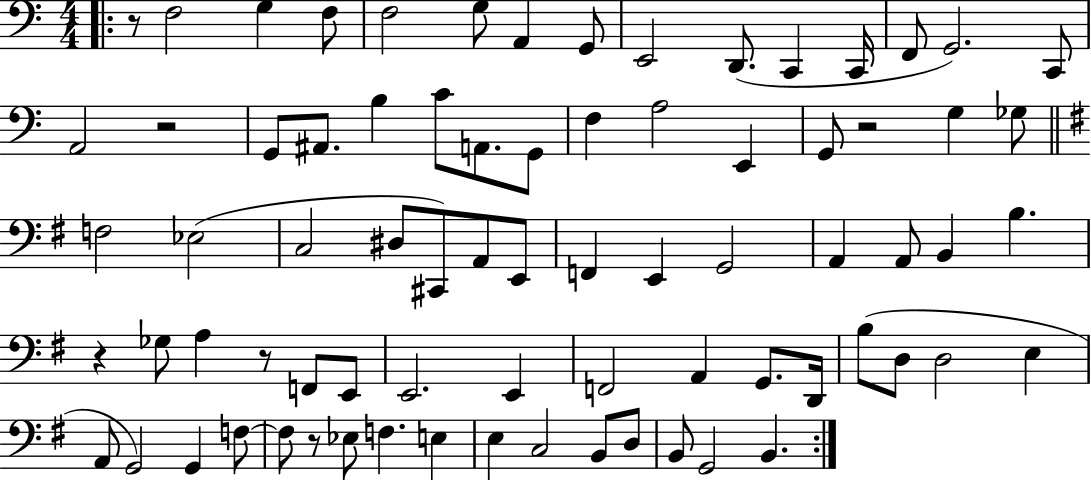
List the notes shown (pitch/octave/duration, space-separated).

R/e F3/h G3/q F3/e F3/h G3/e A2/q G2/e E2/h D2/e. C2/q C2/s F2/e G2/h. C2/e A2/h R/h G2/e A#2/e. B3/q C4/e A2/e. G2/e F3/q A3/h E2/q G2/e R/h G3/q Gb3/e F3/h Eb3/h C3/h D#3/e C#2/e A2/e E2/e F2/q E2/q G2/h A2/q A2/e B2/q B3/q. R/q Gb3/e A3/q R/e F2/e E2/e E2/h. E2/q F2/h A2/q G2/e. D2/s B3/e D3/e D3/h E3/q A2/e G2/h G2/q F3/e F3/e R/e Eb3/e F3/q. E3/q E3/q C3/h B2/e D3/e B2/e G2/h B2/q.